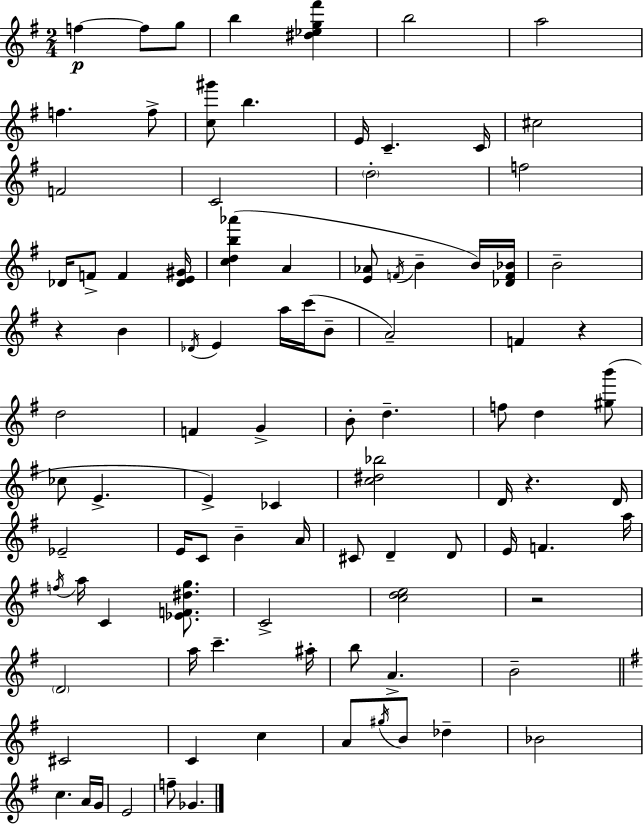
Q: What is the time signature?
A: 2/4